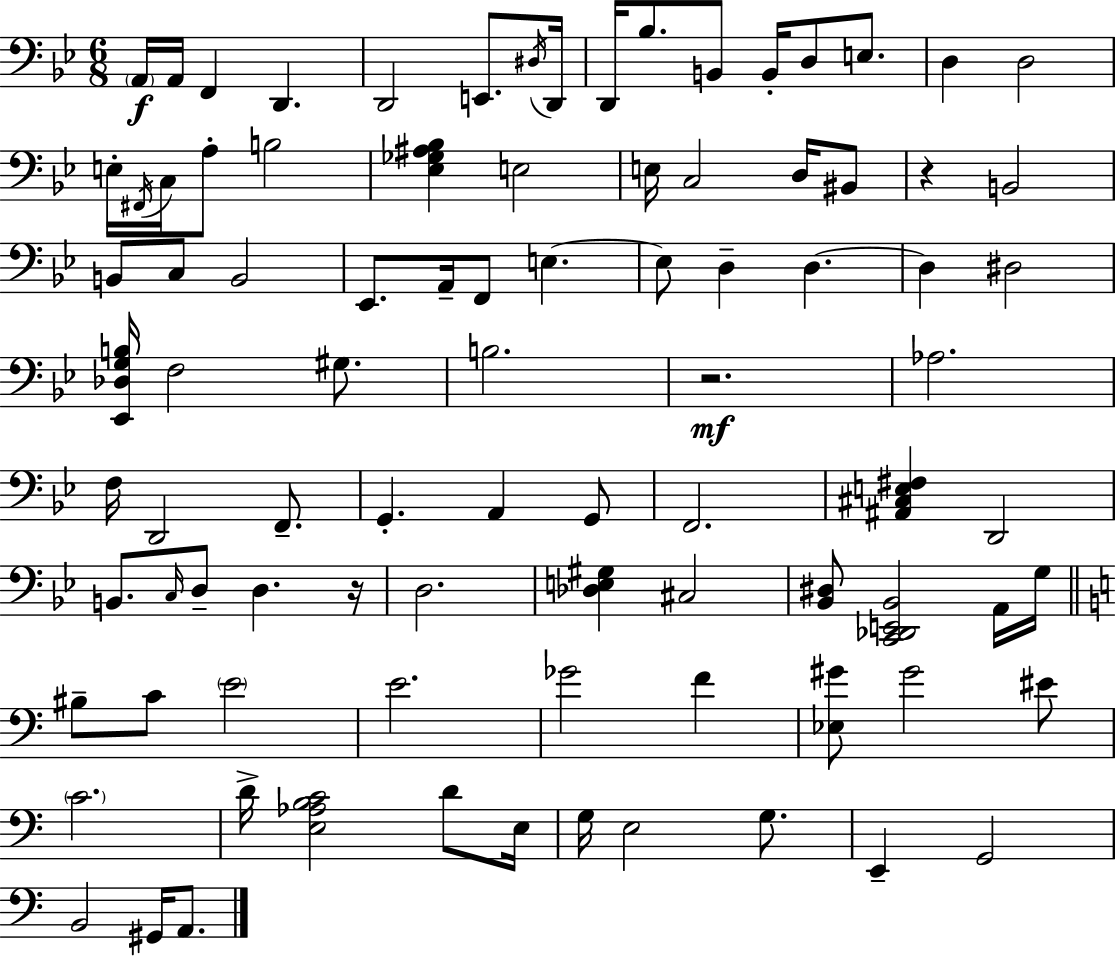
A2/s A2/s F2/q D2/q. D2/h E2/e. {D#3/s} D2/s D2/s Bb3/e. B2/e B2/s D3/e E3/e. D3/q D3/h E3/s {F#2/s} C3/s A3/e B3/h [Eb3,Gb3,A#3,Bb3]/q E3/h E3/s C3/h D3/s B#2/e R/q B2/h B2/e C3/e B2/h Eb2/e. A2/s F2/e E3/q. E3/e D3/q D3/q. D3/q D#3/h [Eb2,Db3,G3,B3]/s F3/h G#3/e. B3/h. R/h. Ab3/h. F3/s D2/h F2/e. G2/q. A2/q G2/e F2/h. [A#2,C#3,E3,F#3]/q D2/h B2/e. {C3/s} D3/e D3/q. R/s D3/h. [Db3,E3,G#3]/q C#3/h [Bb2,D#3]/e [C2,Db2,E2,Bb2]/h A2/s G3/s B#3/e C4/e E4/h E4/h. Gb4/h F4/q [Eb3,G#4]/e G#4/h E#4/e C4/h. D4/s [E3,Ab3,B3,C4]/h D4/e E3/s G3/s E3/h G3/e. E2/q G2/h B2/h G#2/s A2/e.